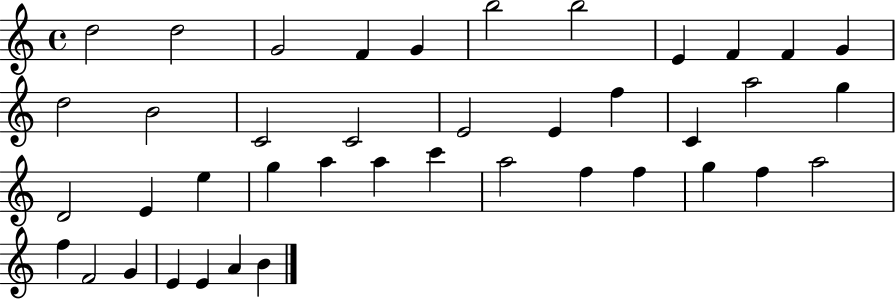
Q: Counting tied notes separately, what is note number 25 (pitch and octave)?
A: G5